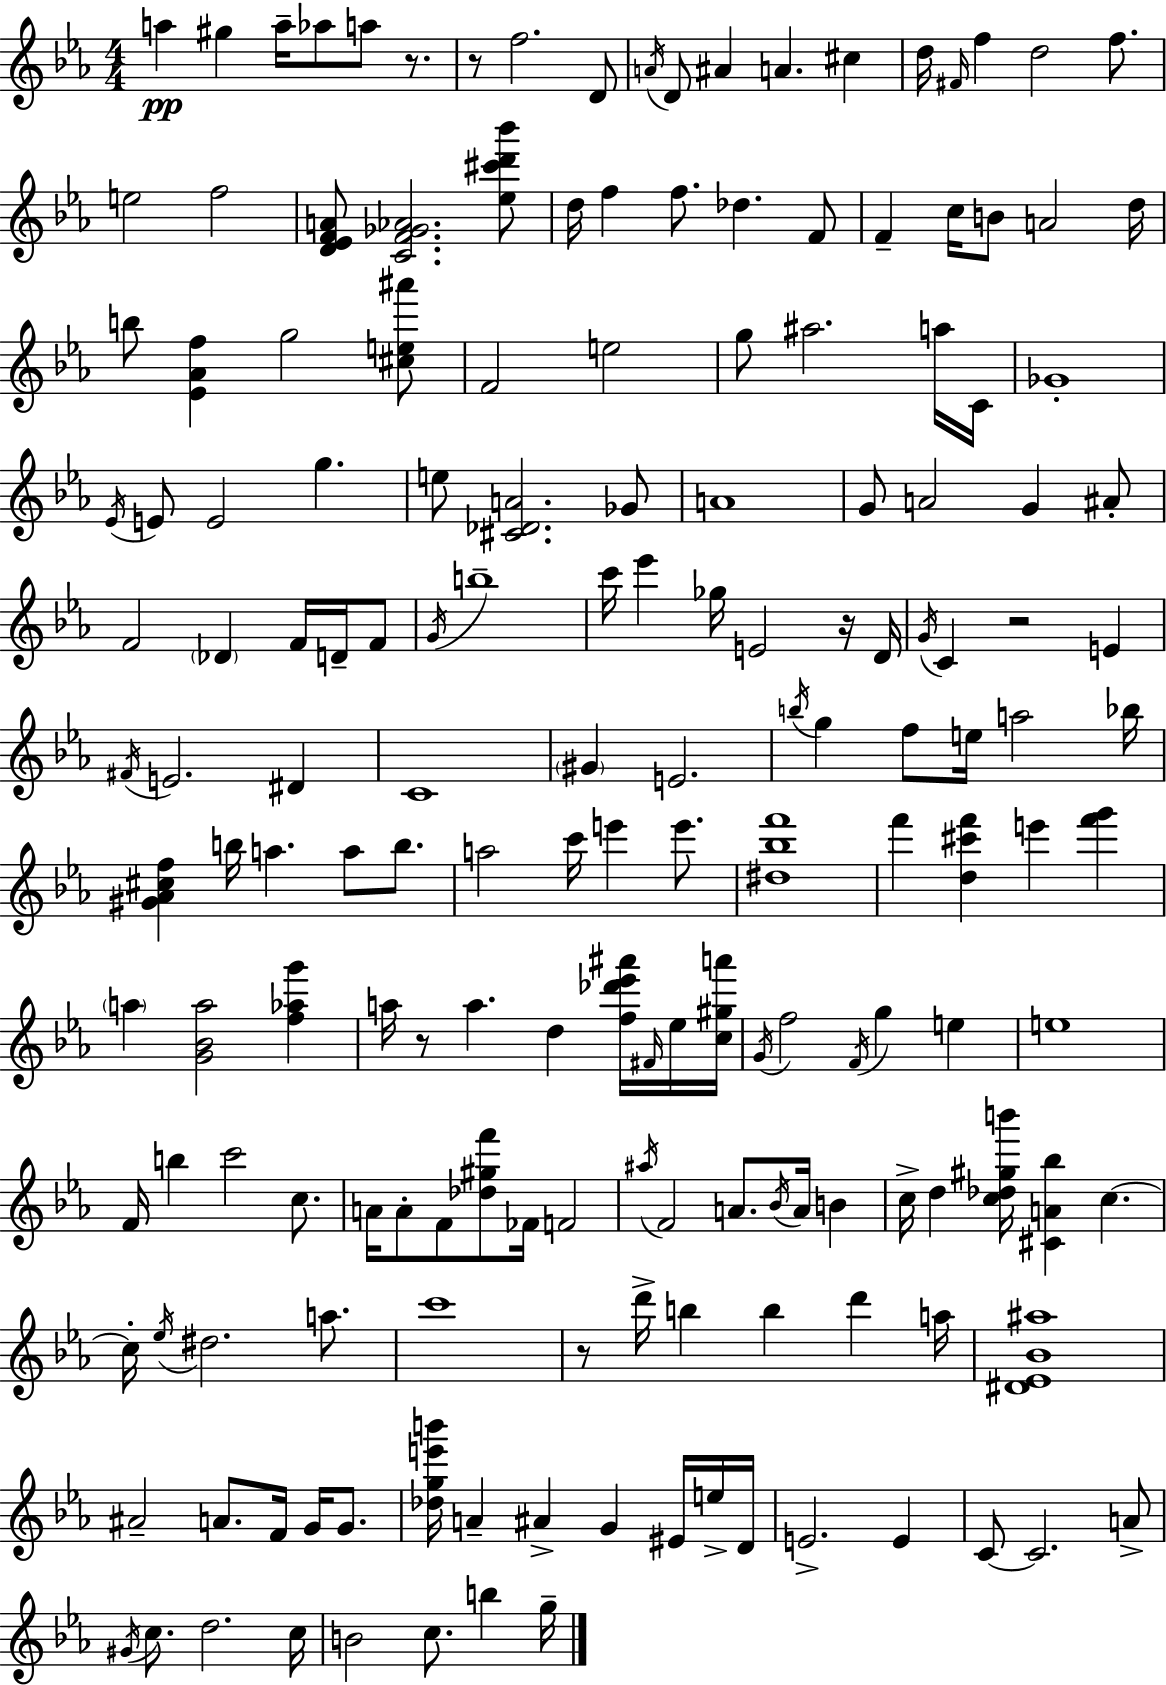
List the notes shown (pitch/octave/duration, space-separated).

A5/q G#5/q A5/s Ab5/e A5/e R/e. R/e F5/h. D4/e {A4/s} D4/e A#4/q A4/q. C#5/q D5/s {F#4/s} F5/q D5/h F5/e. E5/h F5/h [D4,Eb4,F4,A4]/e [C4,F4,Gb4,Ab4]/h. [Eb5,C#6,D6,Bb6]/e D5/s F5/q F5/e. Db5/q. F4/e F4/q C5/s B4/e A4/h D5/s B5/e [Eb4,Ab4,F5]/q G5/h [C#5,E5,A#6]/e F4/h E5/h G5/e A#5/h. A5/s C4/s Gb4/w {Eb4/s} E4/e E4/h G5/q. E5/e [C#4,Db4,A4]/h. Gb4/e A4/w G4/e A4/h G4/q A#4/e F4/h Db4/q F4/s D4/s F4/e {G4/s} B5/w C6/s Eb6/q Gb5/s E4/h R/s D4/s {G4/s} C4/q R/h E4/q {F#4/s} E4/h. D#4/q C4/w G#4/q E4/h. {B5/s} G5/q F5/e E5/s A5/h Bb5/s [G#4,Ab4,C#5,F5]/q B5/s A5/q. A5/e B5/e. A5/h C6/s E6/q E6/e. [D#5,Bb5,F6]/w F6/q [D5,C#6,F6]/q E6/q [F6,G6]/q A5/q [G4,Bb4,A5]/h [F5,Ab5,G6]/q A5/s R/e A5/q. D5/q [F5,Db6,Eb6,A#6]/s {F#4/s} Eb5/s [C5,G#5,A6]/s {G4/s} F5/h {F4/s} G5/q E5/q E5/w F4/s B5/q C6/h C5/e. A4/s A4/e F4/e [Db5,G#5,F6]/e Fb4/s F4/h {A#5/s} F4/h A4/e. {Bb4/s} A4/s B4/q C5/s D5/q [C5,Db5,G#5,B6]/s [C#4,A4,Bb5]/q C5/q. C5/s {Eb5/s} D#5/h. A5/e. C6/w R/e D6/s B5/q B5/q D6/q A5/s [D#4,Eb4,Bb4,A#5]/w A#4/h A4/e. F4/s G4/s G4/e. [Db5,G5,E6,B6]/s A4/q A#4/q G4/q E#4/s E5/s D4/s E4/h. E4/q C4/e C4/h. A4/e {G#4/s} C5/e. D5/h. C5/s B4/h C5/e. B5/q G5/s